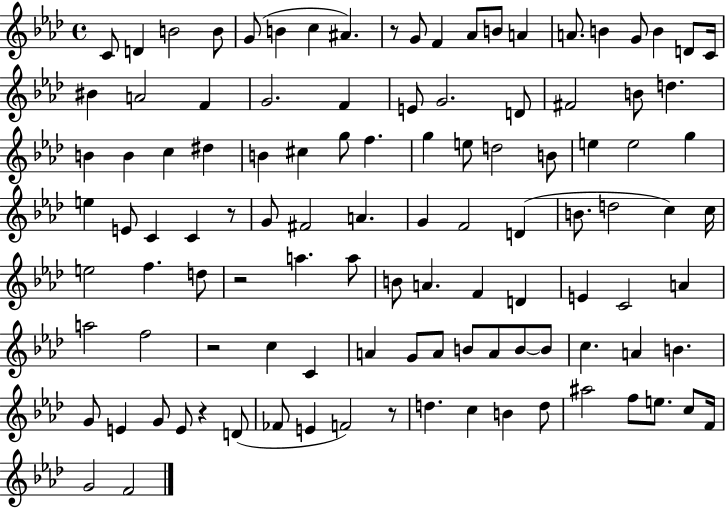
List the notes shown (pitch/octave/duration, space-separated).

C4/e D4/q B4/h B4/e G4/e B4/q C5/q A#4/q. R/e G4/e F4/q Ab4/e B4/e A4/q A4/e. B4/q G4/e B4/q D4/e C4/s B#4/q A4/h F4/q G4/h. F4/q E4/e G4/h. D4/e F#4/h B4/e D5/q. B4/q B4/q C5/q D#5/q B4/q C#5/q G5/e F5/q. G5/q E5/e D5/h B4/e E5/q E5/h G5/q E5/q E4/e C4/q C4/q R/e G4/e F#4/h A4/q. G4/q F4/h D4/q B4/e. D5/h C5/q C5/s E5/h F5/q. D5/e R/h A5/q. A5/e B4/e A4/q. F4/q D4/q E4/q C4/h A4/q A5/h F5/h R/h C5/q C4/q A4/q G4/e A4/e B4/e A4/e B4/e B4/e C5/q. A4/q B4/q. G4/e E4/q G4/e E4/e R/q D4/e Fb4/e E4/q F4/h R/e D5/q. C5/q B4/q D5/e A#5/h F5/e E5/e. C5/e F4/s G4/h F4/h